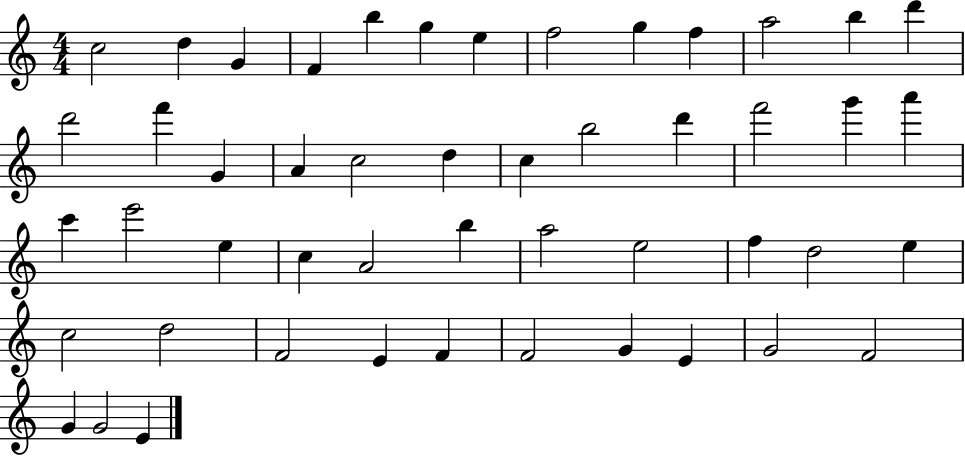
{
  \clef treble
  \numericTimeSignature
  \time 4/4
  \key c \major
  c''2 d''4 g'4 | f'4 b''4 g''4 e''4 | f''2 g''4 f''4 | a''2 b''4 d'''4 | \break d'''2 f'''4 g'4 | a'4 c''2 d''4 | c''4 b''2 d'''4 | f'''2 g'''4 a'''4 | \break c'''4 e'''2 e''4 | c''4 a'2 b''4 | a''2 e''2 | f''4 d''2 e''4 | \break c''2 d''2 | f'2 e'4 f'4 | f'2 g'4 e'4 | g'2 f'2 | \break g'4 g'2 e'4 | \bar "|."
}